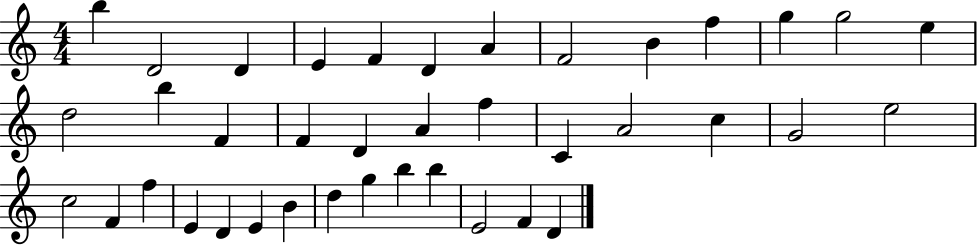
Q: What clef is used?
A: treble